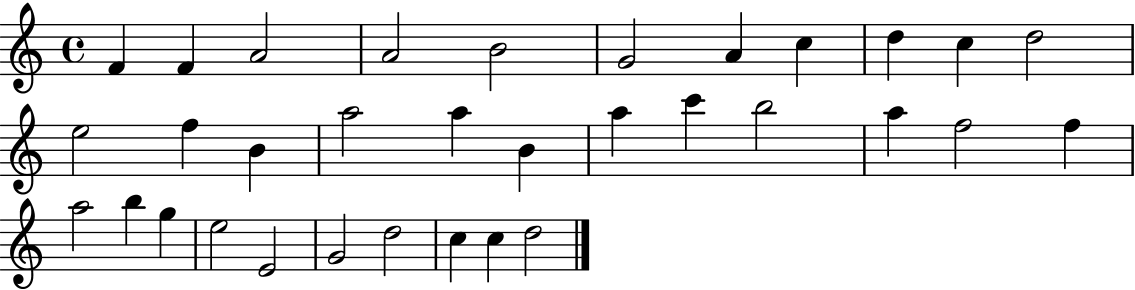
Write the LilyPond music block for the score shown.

{
  \clef treble
  \time 4/4
  \defaultTimeSignature
  \key c \major
  f'4 f'4 a'2 | a'2 b'2 | g'2 a'4 c''4 | d''4 c''4 d''2 | \break e''2 f''4 b'4 | a''2 a''4 b'4 | a''4 c'''4 b''2 | a''4 f''2 f''4 | \break a''2 b''4 g''4 | e''2 e'2 | g'2 d''2 | c''4 c''4 d''2 | \break \bar "|."
}